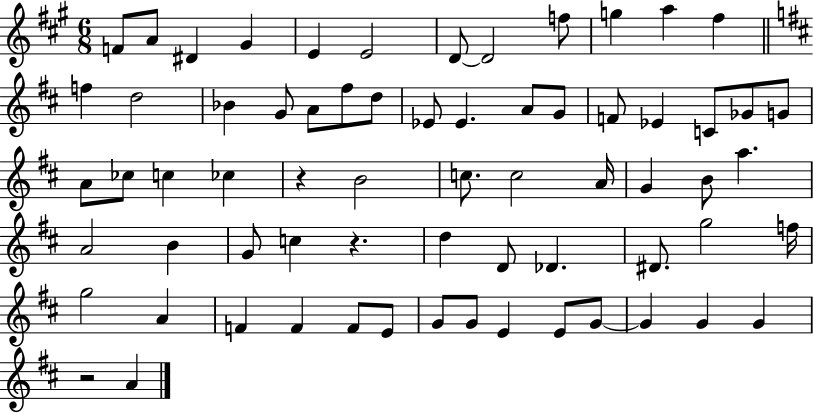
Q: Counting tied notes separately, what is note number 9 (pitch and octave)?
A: F5